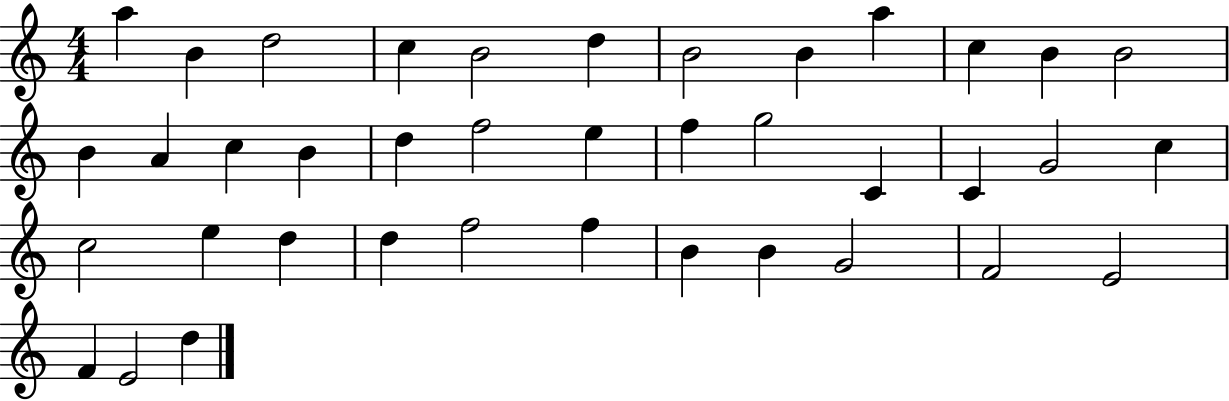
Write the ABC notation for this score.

X:1
T:
M:4/4
L:1/8
K:C
a2 B2 d4 | c2 B4 d2 | B4 B2 a2 | c2 B2 B4 |
B2 A2 c2 B2 | d2 f4 e2 | f2 g4 C2 | C2 G4 c2 |
c4 e2 d2 | d2 f4 f2 | B2 B2 G4 | F4 E4 |
F2 E4 d2 |]